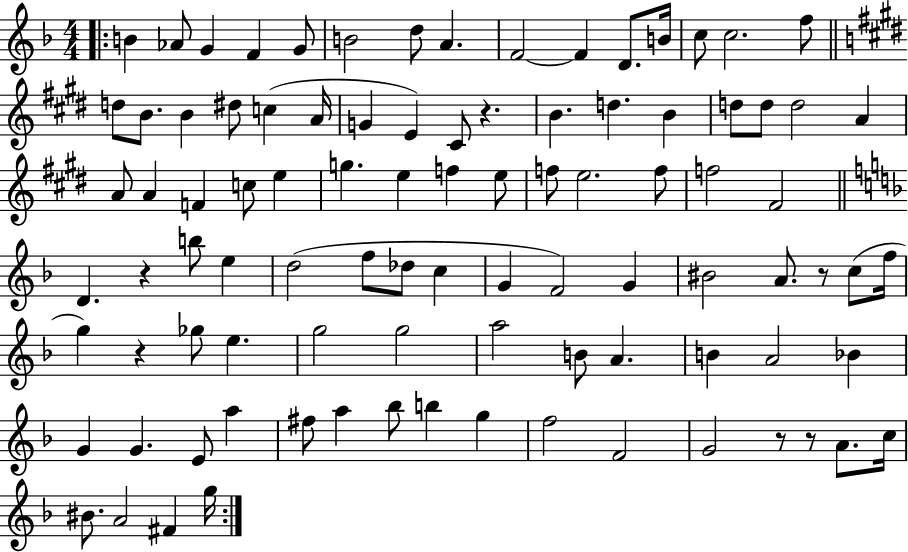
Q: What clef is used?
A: treble